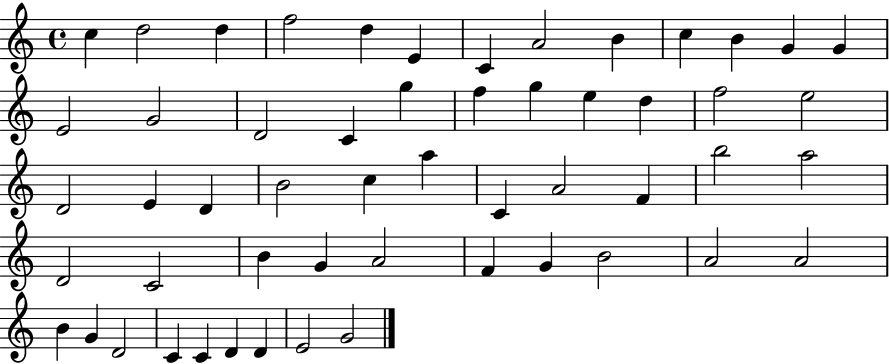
X:1
T:
M:C
L:1/8
K:C
c2 d4 d2 | f4 d2 E2 | C2 A4 B2 | c2 B2 G2 G2 |
E4 G4 | D4 C2 g2 | f2 g2 e2 d2 | f4 e4 |
D4 E2 D2 | B4 c2 a2 | C2 A4 F2 | b4 a4 |
D4 C4 | B2 G2 A4 | F2 G2 B4 | A4 A4 |
B2 G2 D4 | C2 C2 D2 D2 | E4 G4 |]